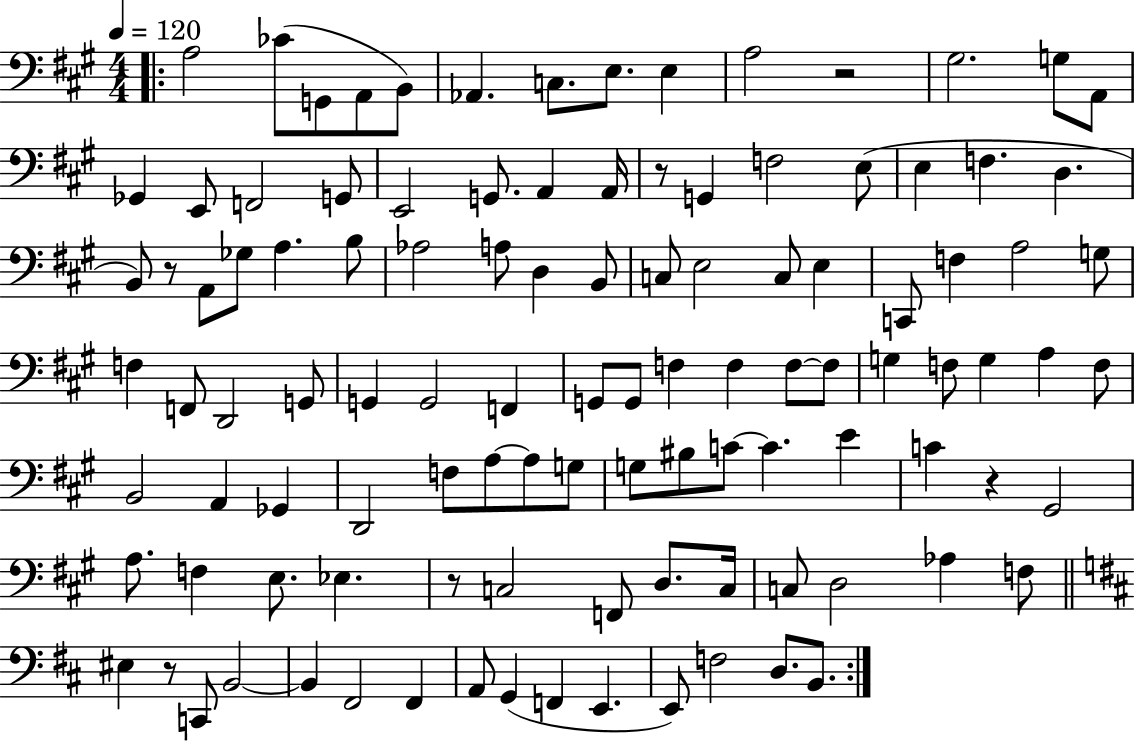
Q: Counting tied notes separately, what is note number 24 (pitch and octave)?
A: E3